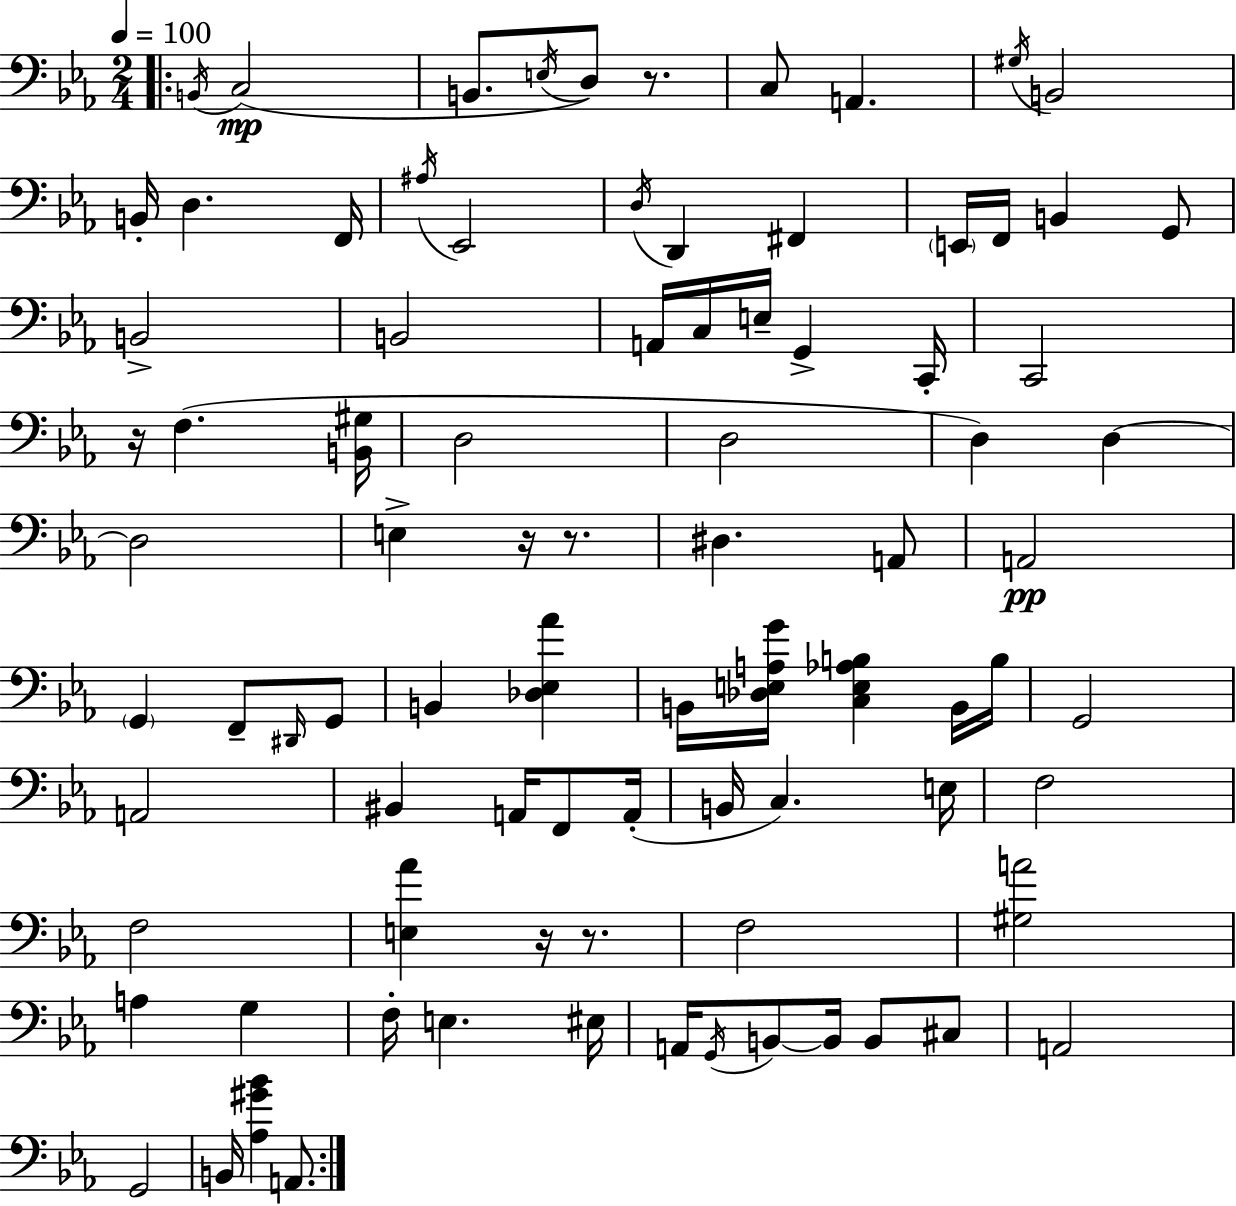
{
  \clef bass
  \numericTimeSignature
  \time 2/4
  \key c \minor
  \tempo 4 = 100
  \repeat volta 2 { \bar ".|:" \acciaccatura { b,16 }\mp c2( | b,8. \acciaccatura { e16 }) d8 r8. | c8 a,4. | \acciaccatura { gis16 } b,2 | \break b,16-. d4. f,16 | \acciaccatura { ais16 } ees,2 | \acciaccatura { d16 } d,4 fis,4 | \parenthesize e,16 f,16 b,4 g,8 | \break b,2-> | b,2 | a,16 c16 e16-- g,4-> c,16-. | c,2 | \break r16 f4.( <b, gis>16 | d2 | d2 | d4) d4~ | \break d2 | e4-> r16 r8. | dis4. a,8 | a,2\pp | \break \parenthesize g,4 f,8-- \grace { dis,16 } g,8 | b,4 <des ees aes'>4 | b,16 <des e a g'>16 <c e aes b>4 b,16 b16 | g,2 | \break a,2 | bis,4 a,16 f,8 a,16-.( | b,16 c4.) e16 | f2 | \break f2 | <e aes'>4 r16 r8. | f2 | <gis a'>2 | \break a4 g4 | f16-. e4. eis16 | a,16 \acciaccatura { g,16 } b,8~ b,16 b,8 cis8 | a,2 | \break g,2 | b,16 <aes gis' bes'>4 a,8. | }
}